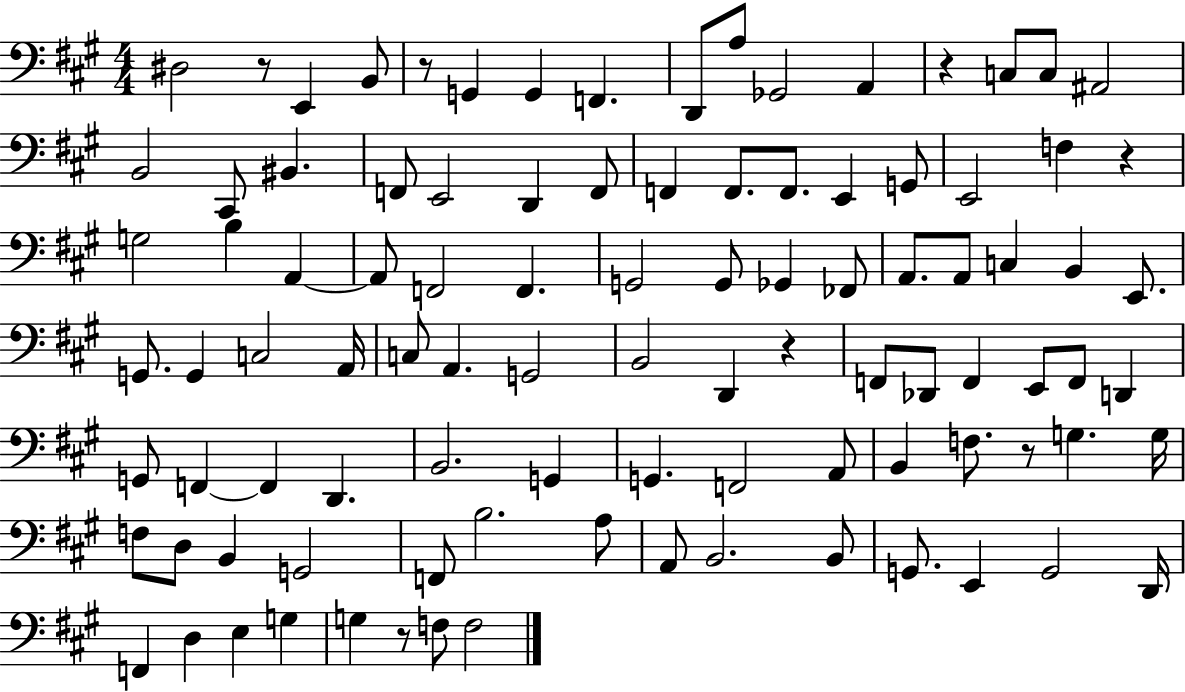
D#3/h R/e E2/q B2/e R/e G2/q G2/q F2/q. D2/e A3/e Gb2/h A2/q R/q C3/e C3/e A#2/h B2/h C#2/e B#2/q. F2/e E2/h D2/q F2/e F2/q F2/e. F2/e. E2/q G2/e E2/h F3/q R/q G3/h B3/q A2/q A2/e F2/h F2/q. G2/h G2/e Gb2/q Fb2/e A2/e. A2/e C3/q B2/q E2/e. G2/e. G2/q C3/h A2/s C3/e A2/q. G2/h B2/h D2/q R/q F2/e Db2/e F2/q E2/e F2/e D2/q G2/e F2/q F2/q D2/q. B2/h. G2/q G2/q. F2/h A2/e B2/q F3/e. R/e G3/q. G3/s F3/e D3/e B2/q G2/h F2/e B3/h. A3/e A2/e B2/h. B2/e G2/e. E2/q G2/h D2/s F2/q D3/q E3/q G3/q G3/q R/e F3/e F3/h